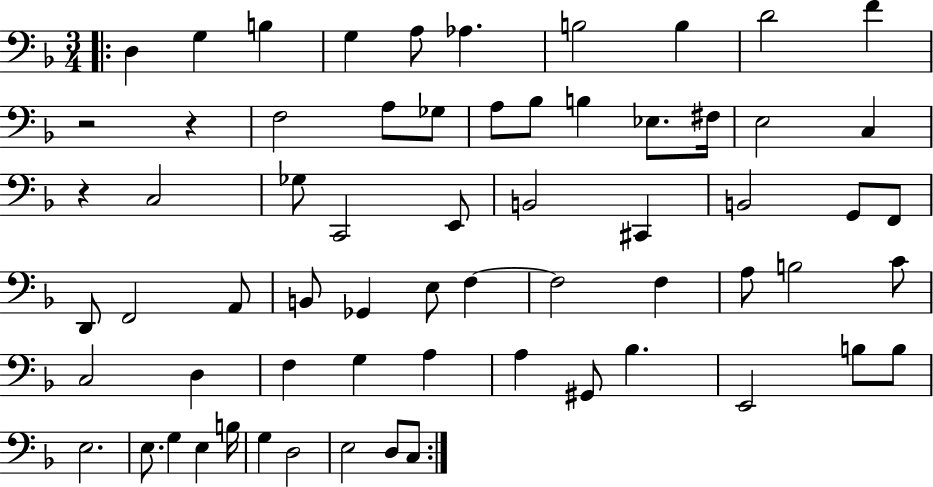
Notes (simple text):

D3/q G3/q B3/q G3/q A3/e Ab3/q. B3/h B3/q D4/h F4/q R/h R/q F3/h A3/e Gb3/e A3/e Bb3/e B3/q Eb3/e. F#3/s E3/h C3/q R/q C3/h Gb3/e C2/h E2/e B2/h C#2/q B2/h G2/e F2/e D2/e F2/h A2/e B2/e Gb2/q E3/e F3/q F3/h F3/q A3/e B3/h C4/e C3/h D3/q F3/q G3/q A3/q A3/q G#2/e Bb3/q. E2/h B3/e B3/e E3/h. E3/e. G3/q E3/q B3/s G3/q D3/h E3/h D3/e C3/e